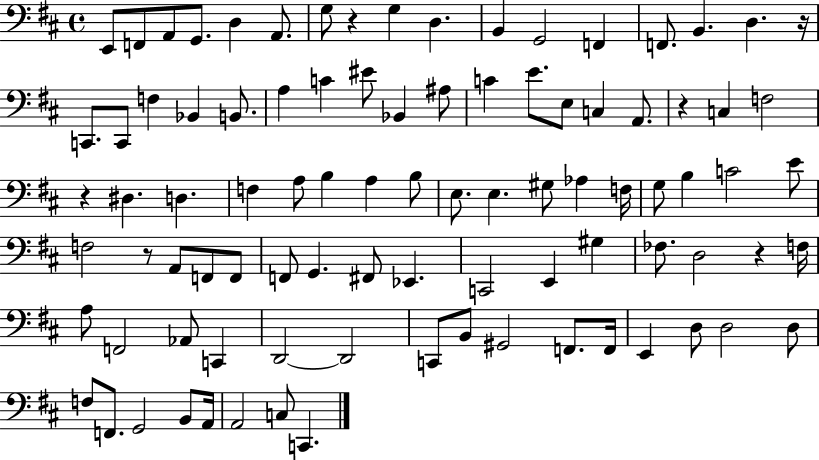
X:1
T:
M:C
L:1/8
K:D clef=bass
E,, =F,, A,, G,,3/2 D,2 A,,3/2 | G, z2 G,2 D,3 | B,,2 G,,4 =F,,2 | =F,,3/2 B,,3 D,3 z/2 |
=C,,3/2 =C,, =F,2 _B,,2 =B,,3/2 | A,2 =C2 ^E _B,,2 ^A, | =C2 E3/2 E, =C,2 A,,3/2 | z2 =C,2 =F,4 |
z2 ^D,3 =D,3 | =F,2 A, B,2 A,2 B, | E,3/2 E,3 ^G, _A,2 =F,/2 | G, B,2 =C4 E |
=F,4 z A,, =F,, =F,, | =F,, G,,3 ^F,, _E,,3 | =C,,4 E,,2 ^G,2 | _F,3/2 D,4 z2 =F,/2 |
A, =F,,4 _A,, =C,,2 | D,,4- D,,4 | =C,, B,, ^G,,4 =F,,3/2 =F,,/2 | E,,2 D, D,4 D, |
=F, =F,,3/2 G,,4 B,, A,,/2 | A,,4 =C, =C,,3 |]